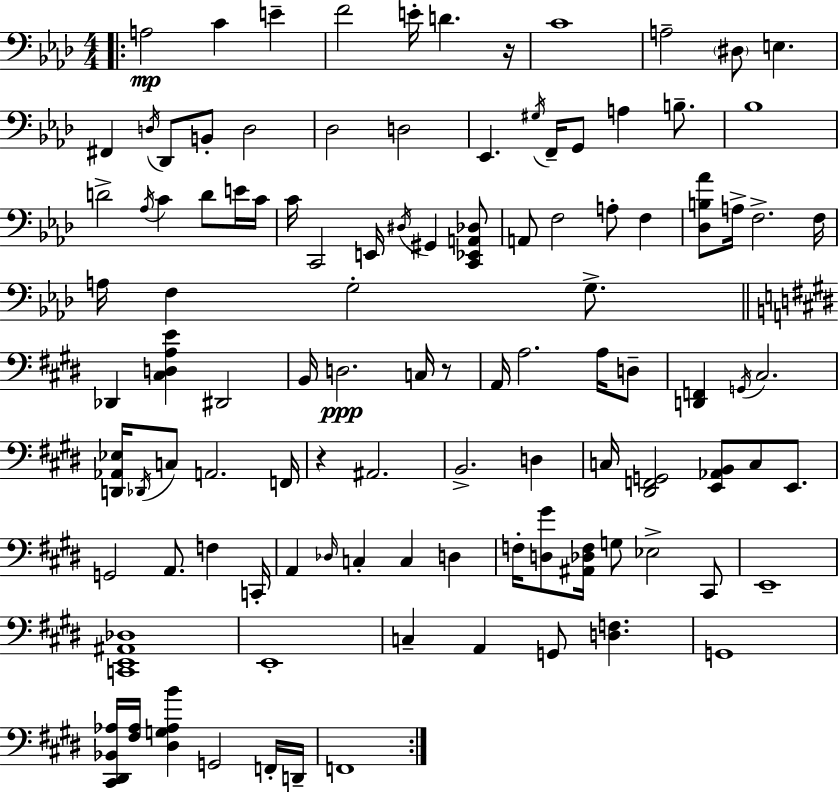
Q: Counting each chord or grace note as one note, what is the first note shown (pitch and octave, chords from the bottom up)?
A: A3